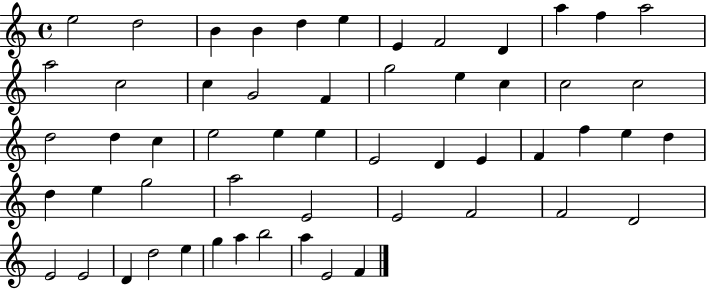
X:1
T:
M:C
L:1/8
K:C
e4 d4 | B2 B2 d2 e2 | E2 F4 D2 | a2 f2 a4 |
a4 c4 | c2 G4 F2 | g4 e2 c2 | c4 c4 |
d4 d2 c2 | e4 e2 e2 | E4 D2 E2 | F2 f2 e2 d2 |
d2 e2 g4 | a4 E4 | E4 F4 | F4 D4 |
E4 E4 | D2 d4 e2 | g2 a2 b4 | a2 E4 F2 |]